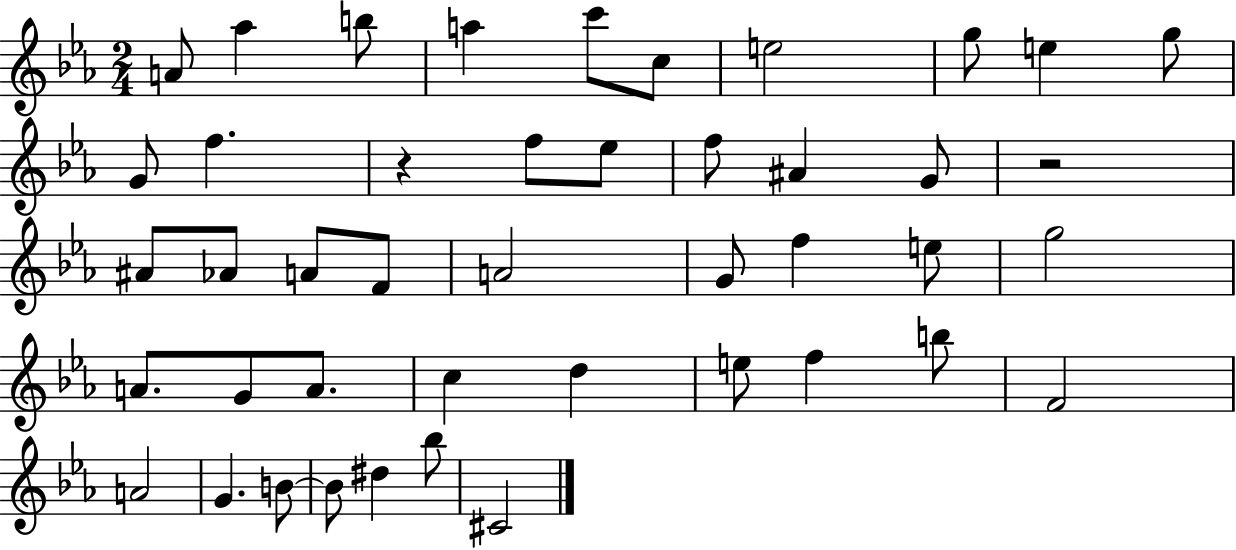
{
  \clef treble
  \numericTimeSignature
  \time 2/4
  \key ees \major
  a'8 aes''4 b''8 | a''4 c'''8 c''8 | e''2 | g''8 e''4 g''8 | \break g'8 f''4. | r4 f''8 ees''8 | f''8 ais'4 g'8 | r2 | \break ais'8 aes'8 a'8 f'8 | a'2 | g'8 f''4 e''8 | g''2 | \break a'8. g'8 a'8. | c''4 d''4 | e''8 f''4 b''8 | f'2 | \break a'2 | g'4. b'8~ | b'8 dis''4 bes''8 | cis'2 | \break \bar "|."
}